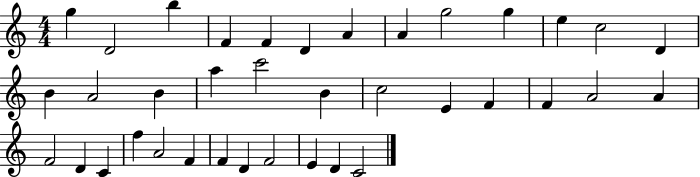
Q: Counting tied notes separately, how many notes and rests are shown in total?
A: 37